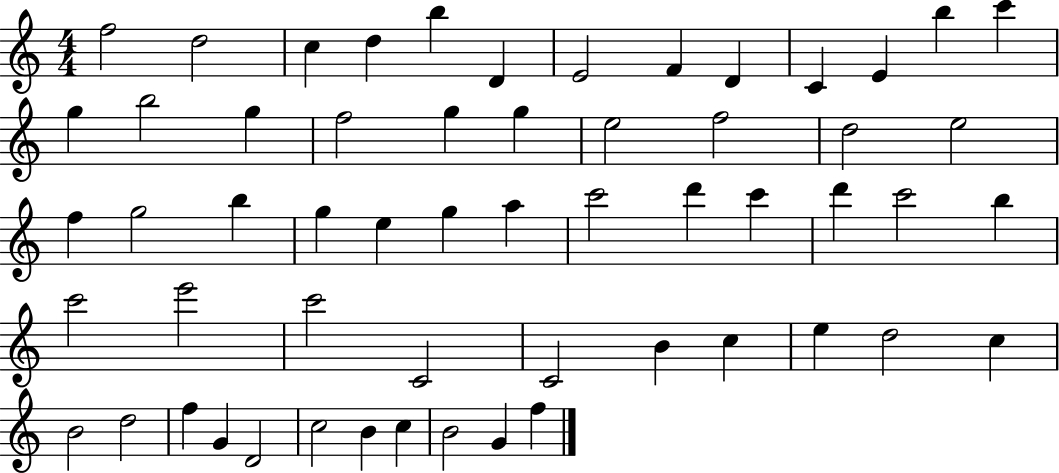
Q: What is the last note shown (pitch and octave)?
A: F5